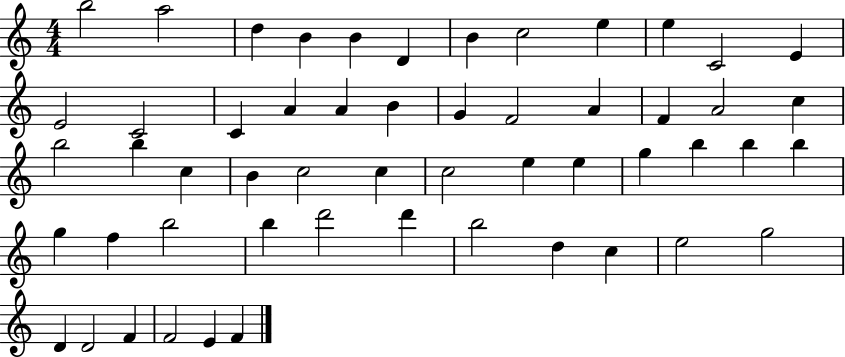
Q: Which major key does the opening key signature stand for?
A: C major